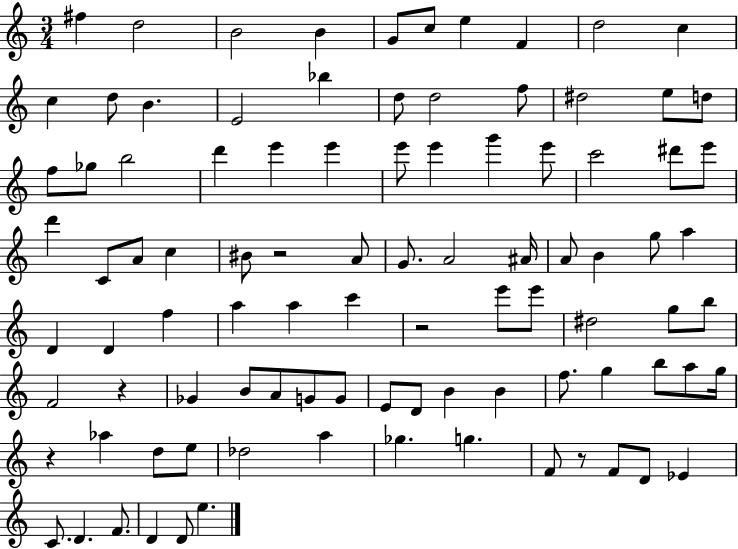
F#5/q D5/h B4/h B4/q G4/e C5/e E5/q F4/q D5/h C5/q C5/q D5/e B4/q. E4/h Bb5/q D5/e D5/h F5/e D#5/h E5/e D5/e F5/e Gb5/e B5/h D6/q E6/q E6/q E6/e E6/q G6/q E6/e C6/h D#6/e E6/e D6/q C4/e A4/e C5/q B#4/e R/h A4/e G4/e. A4/h A#4/s A4/e B4/q G5/e A5/q D4/q D4/q F5/q A5/q A5/q C6/q R/h E6/e E6/e D#5/h G5/e B5/e F4/h R/q Gb4/q B4/e A4/e G4/e G4/e E4/e D4/e B4/q B4/q F5/e. G5/q B5/e A5/e G5/s R/q Ab5/q D5/e E5/e Db5/h A5/q Gb5/q. G5/q. F4/e R/e F4/e D4/e Eb4/q C4/e. D4/q. F4/e. D4/q D4/e E5/q.